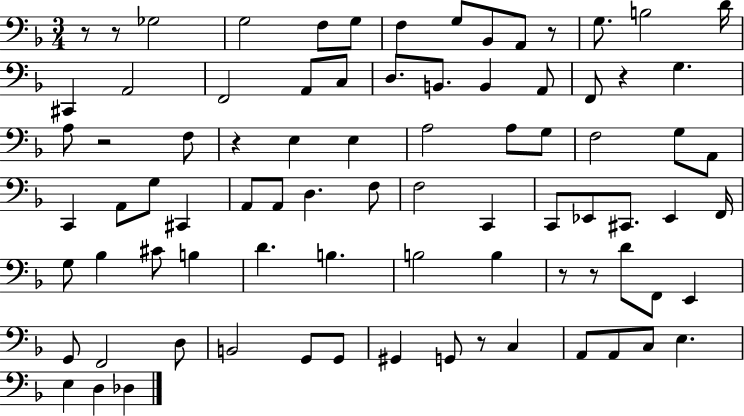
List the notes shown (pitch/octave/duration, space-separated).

R/e R/e Gb3/h G3/h F3/e G3/e F3/q G3/e Bb2/e A2/e R/e G3/e. B3/h D4/s C#2/q A2/h F2/h A2/e C3/e D3/e. B2/e. B2/q A2/e F2/e R/q G3/q. A3/e R/h F3/e R/q E3/q E3/q A3/h A3/e G3/e F3/h G3/e A2/e C2/q A2/e G3/e C#2/q A2/e A2/e D3/q. F3/e F3/h C2/q C2/e Eb2/e C#2/e. Eb2/q F2/s G3/e Bb3/q C#4/e B3/q D4/q. B3/q. B3/h B3/q R/e R/e D4/e F2/e E2/q G2/e F2/h D3/e B2/h G2/e G2/e G#2/q G2/e R/e C3/q A2/e A2/e C3/e E3/q. E3/q D3/q Db3/q